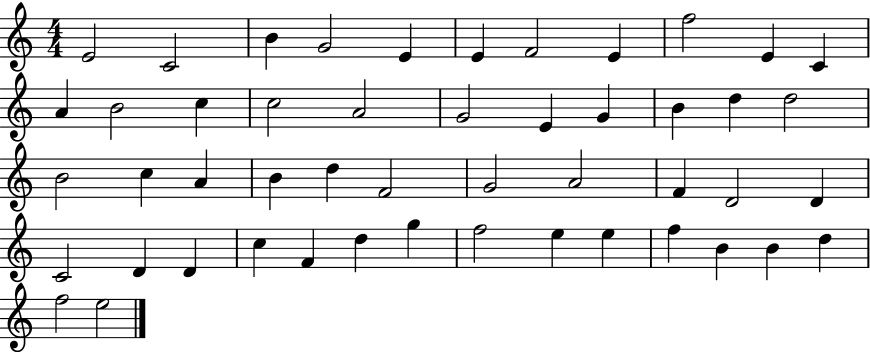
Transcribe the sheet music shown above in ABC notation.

X:1
T:
M:4/4
L:1/8
K:C
E4 C4 | B2 G4 E2 | E2 F4 E2 | f4 E2 C2 |
A2 B4 c2 | c4 A4 | G4 E2 G2 | B2 d2 d4 |
B4 c2 A2 | B2 d2 F4 | G4 A4 | F2 D4 D2 |
C4 D2 D2 | c2 F2 d2 g2 | f4 e2 e2 | f2 B2 B2 d2 |
f4 e4 |]